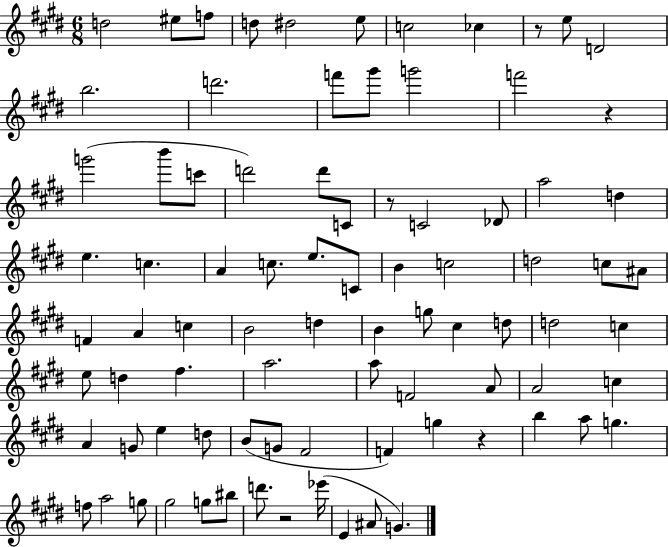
D5/h E#5/e F5/e D5/e D#5/h E5/e C5/h Cb5/q R/e E5/e D4/h B5/h. D6/h. F6/e G#6/e G6/h F6/h R/q G6/h B6/e C6/e D6/h D6/e C4/e R/e C4/h Db4/e A5/h D5/q E5/q. C5/q. A4/q C5/e. E5/e. C4/e B4/q C5/h D5/h C5/e A#4/e F4/q A4/q C5/q B4/h D5/q B4/q G5/e C#5/q D5/e D5/h C5/q E5/e D5/q F#5/q. A5/h. A5/e F4/h A4/e A4/h C5/q A4/q G4/e E5/q D5/e B4/e G4/e F#4/h F4/q G5/q R/q B5/q A5/e G5/q. F5/e A5/h G5/e G#5/h G5/e B#5/e D6/e. R/h Eb6/s E4/q A#4/e G4/q.